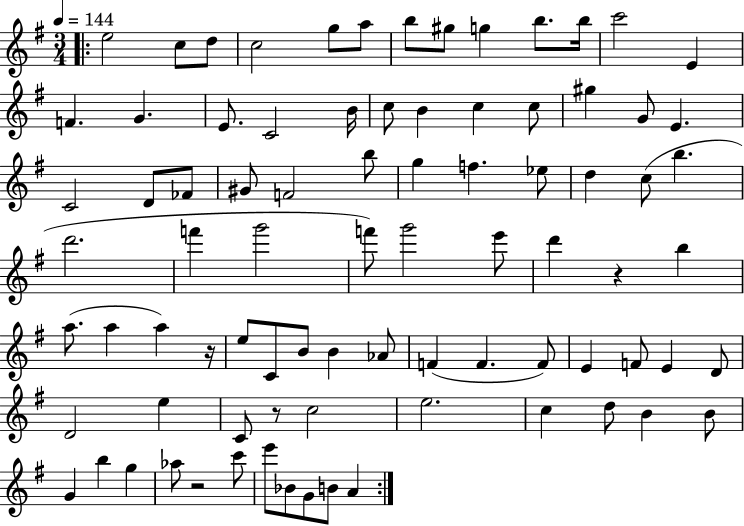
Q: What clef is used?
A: treble